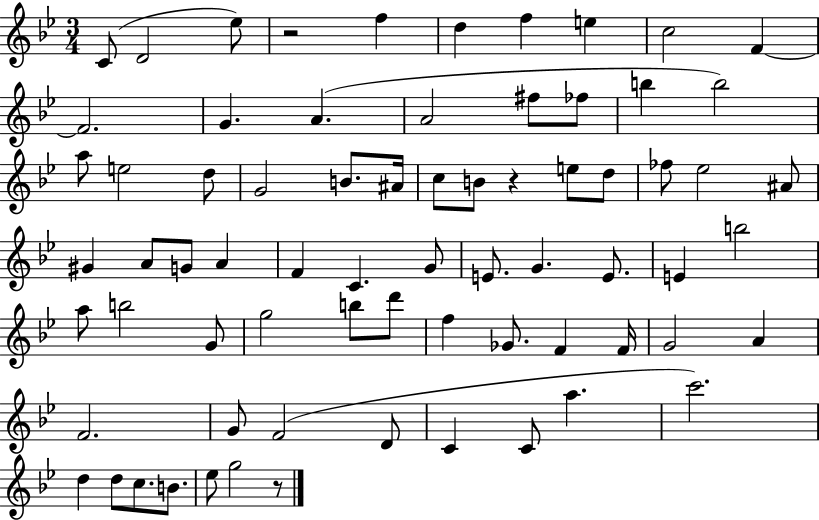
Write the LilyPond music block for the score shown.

{
  \clef treble
  \numericTimeSignature
  \time 3/4
  \key bes \major
  c'8( d'2 ees''8) | r2 f''4 | d''4 f''4 e''4 | c''2 f'4~ | \break f'2. | g'4. a'4.( | a'2 fis''8 fes''8 | b''4 b''2) | \break a''8 e''2 d''8 | g'2 b'8. ais'16 | c''8 b'8 r4 e''8 d''8 | fes''8 ees''2 ais'8 | \break gis'4 a'8 g'8 a'4 | f'4 c'4. g'8 | e'8. g'4. e'8. | e'4 b''2 | \break a''8 b''2 g'8 | g''2 b''8 d'''8 | f''4 ges'8. f'4 f'16 | g'2 a'4 | \break f'2. | g'8 f'2( d'8 | c'4 c'8 a''4. | c'''2.) | \break d''4 d''8 c''8. b'8. | ees''8 g''2 r8 | \bar "|."
}